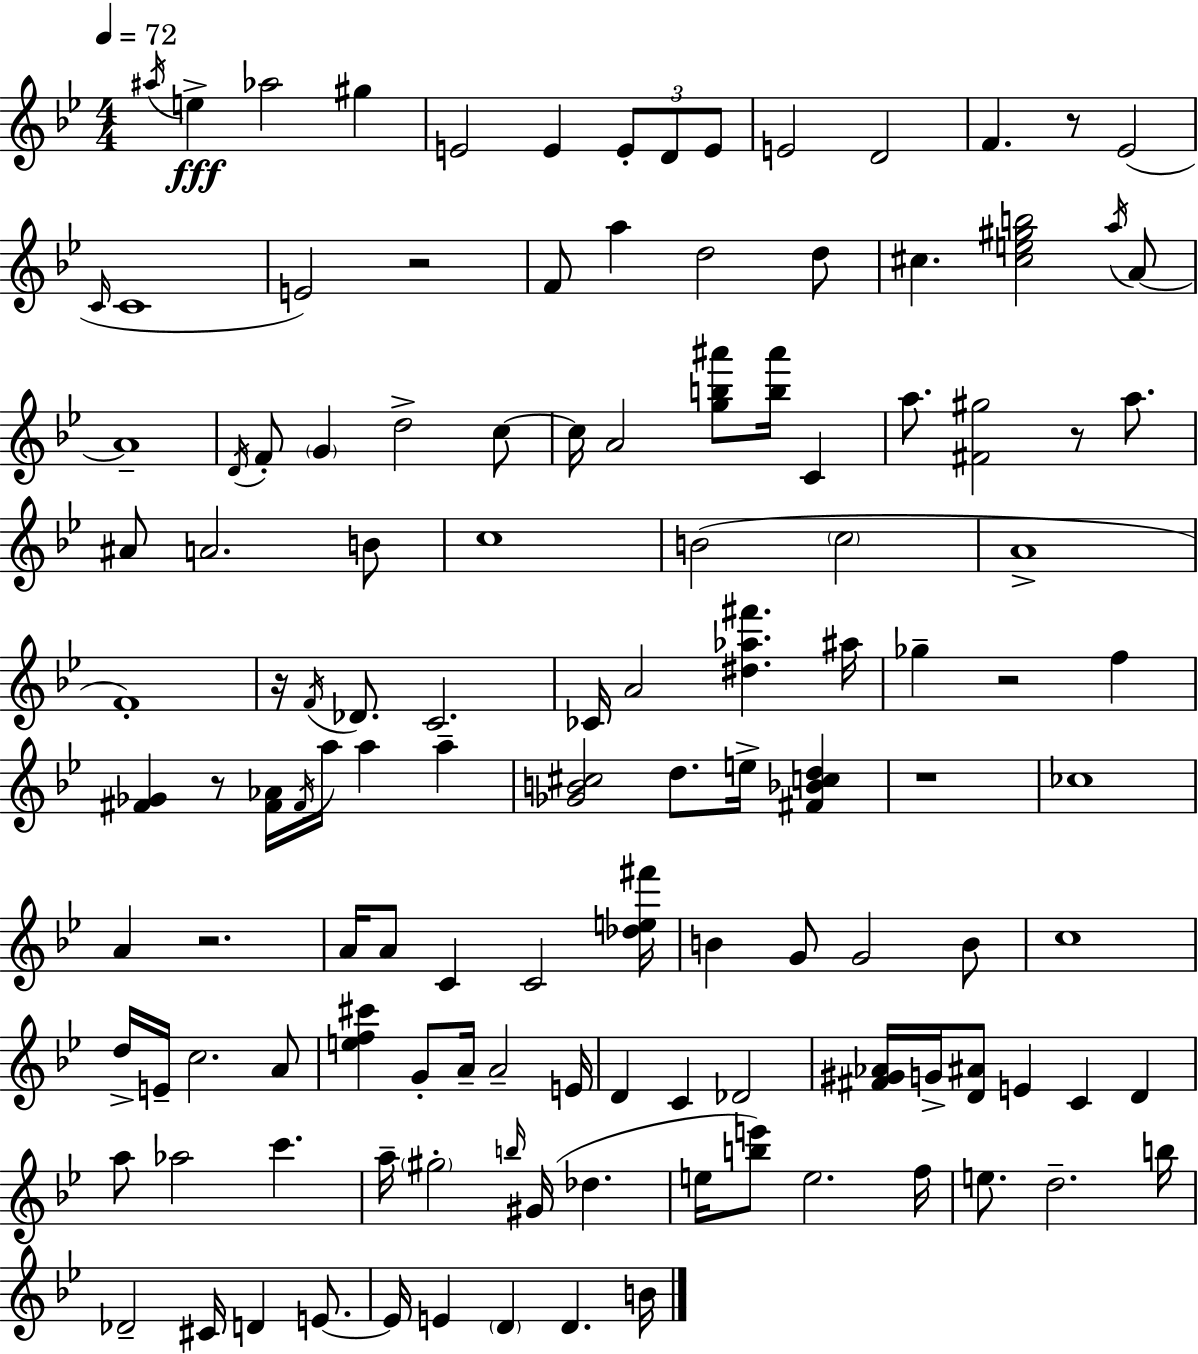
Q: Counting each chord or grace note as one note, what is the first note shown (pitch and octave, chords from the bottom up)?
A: A#5